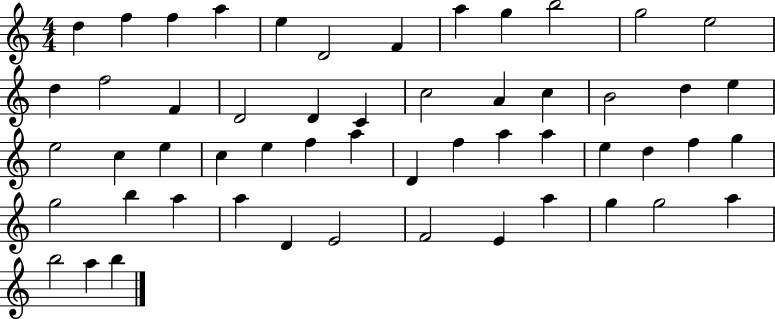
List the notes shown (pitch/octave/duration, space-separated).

D5/q F5/q F5/q A5/q E5/q D4/h F4/q A5/q G5/q B5/h G5/h E5/h D5/q F5/h F4/q D4/h D4/q C4/q C5/h A4/q C5/q B4/h D5/q E5/q E5/h C5/q E5/q C5/q E5/q F5/q A5/q D4/q F5/q A5/q A5/q E5/q D5/q F5/q G5/q G5/h B5/q A5/q A5/q D4/q E4/h F4/h E4/q A5/q G5/q G5/h A5/q B5/h A5/q B5/q